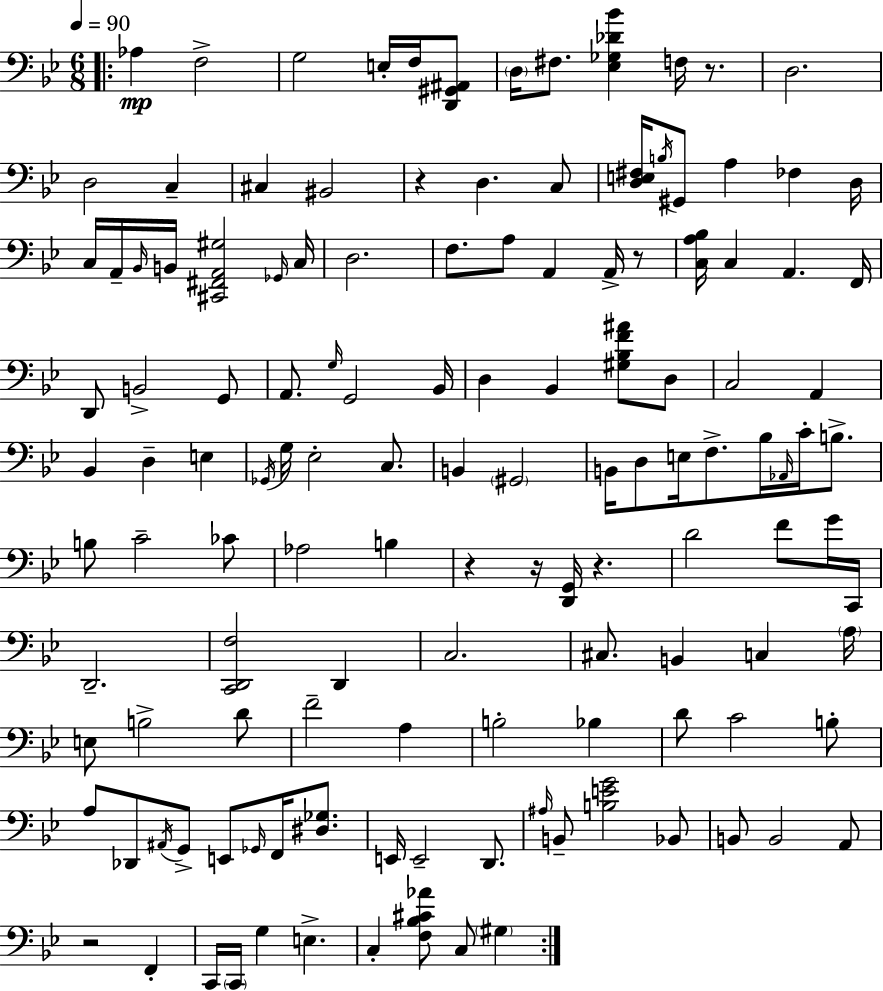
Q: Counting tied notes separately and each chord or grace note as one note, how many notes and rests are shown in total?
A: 131